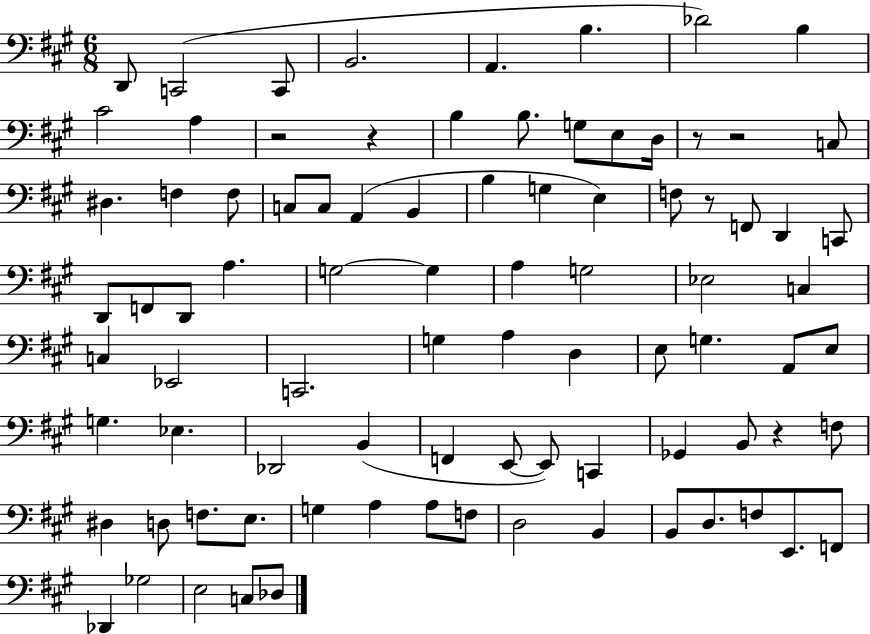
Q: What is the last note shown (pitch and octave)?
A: Db3